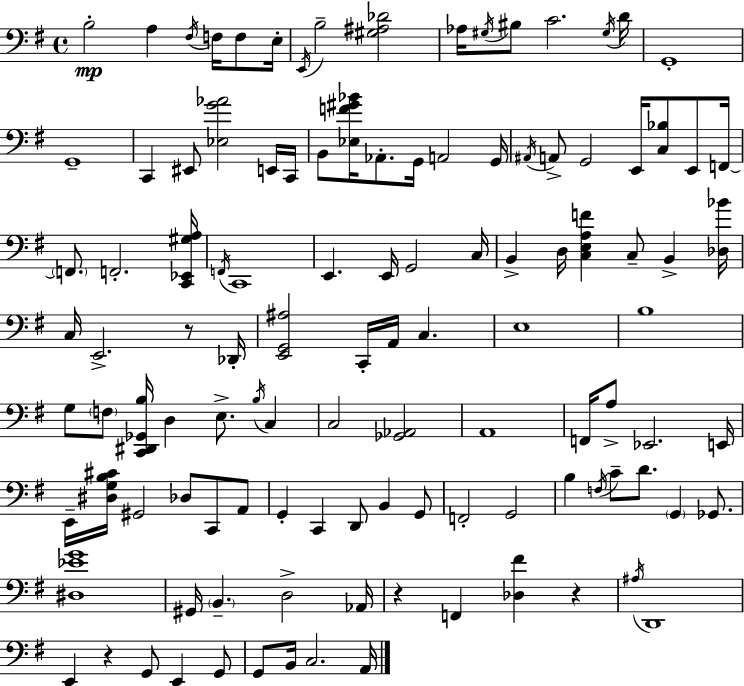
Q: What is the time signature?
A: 4/4